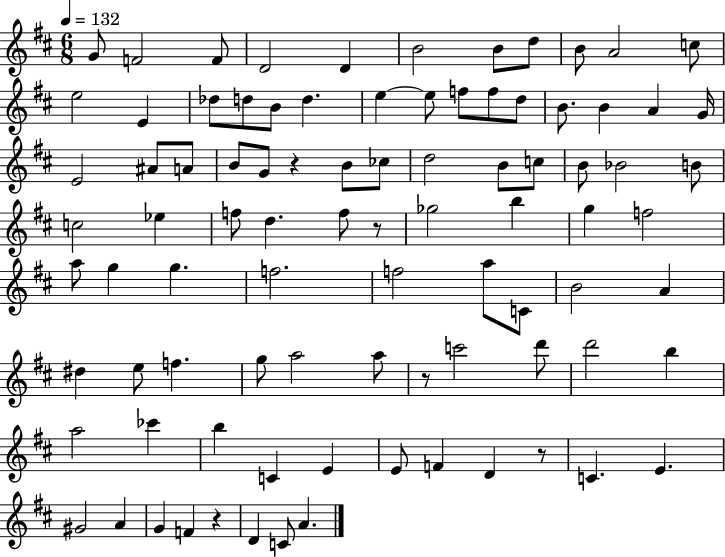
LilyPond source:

{
  \clef treble
  \numericTimeSignature
  \time 6/8
  \key d \major
  \tempo 4 = 132
  g'8 f'2 f'8 | d'2 d'4 | b'2 b'8 d''8 | b'8 a'2 c''8 | \break e''2 e'4 | des''8 d''8 b'8 d''4. | e''4~ e''8 f''8 f''8 d''8 | b'8. b'4 a'4 g'16 | \break e'2 ais'8 a'8 | b'8 g'8 r4 b'8 ces''8 | d''2 b'8 c''8 | b'8 bes'2 b'8 | \break c''2 ees''4 | f''8 d''4. f''8 r8 | ges''2 b''4 | g''4 f''2 | \break a''8 g''4 g''4. | f''2. | f''2 a''8 c'8 | b'2 a'4 | \break dis''4 e''8 f''4. | g''8 a''2 a''8 | r8 c'''2 d'''8 | d'''2 b''4 | \break a''2 ces'''4 | b''4 c'4 e'4 | e'8 f'4 d'4 r8 | c'4. e'4. | \break gis'2 a'4 | g'4 f'4 r4 | d'4 c'8 a'4. | \bar "|."
}